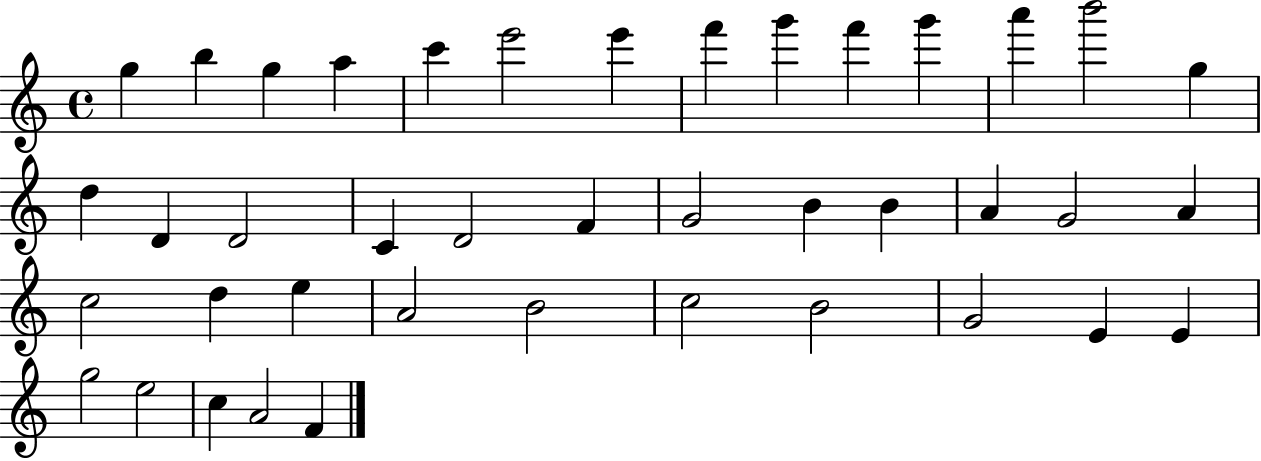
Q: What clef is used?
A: treble